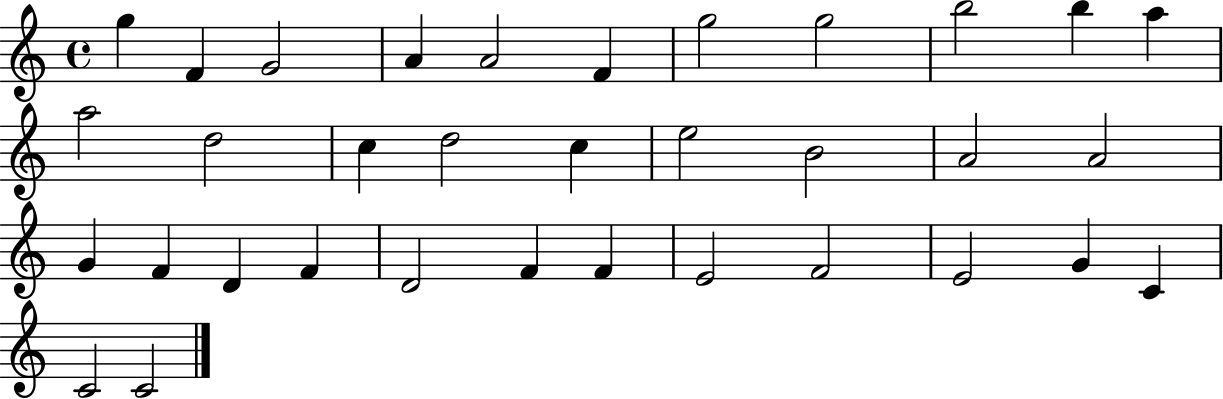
X:1
T:
M:C
L:1/8
K:C
g2 F2 G4 | A2 A4 F2 | g4 g4 | b4 b2 a2 |
a4 d4 | c2 d4 c2 | e4 B4 | A4 A4 |
G2 F2 D2 F2 | D4 F2 F2 | E4 F4 | E4 G2 C2 |
C4 C4 |]